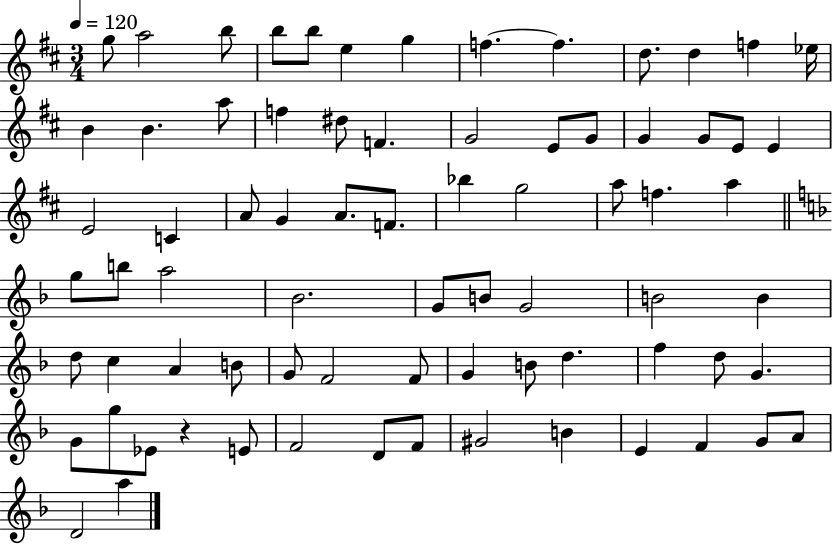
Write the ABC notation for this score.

X:1
T:
M:3/4
L:1/8
Q:1/4=120
K:D
g a4 b | b b e2 g2 | =f3- =f3 | d3/2 d2 =f2 _e/2 |
B2 B3 a | =f2 ^d =F3 | G4 E G | G2 G E E2 |
E4 =C2 | A G2 A3/2 =F3/2 | _b2 g4 | a =f3 a2 ||
K:F
g =b a4 | B6 | G =B G4 | =B4 =B2 |
d c2 A2 =B | G F4 F | G2 =B d3 | f2 d G3 |
G g _E z2 =E | F4 D F | ^G4 =B2 | E2 F2 G A |
D4 a2 |]